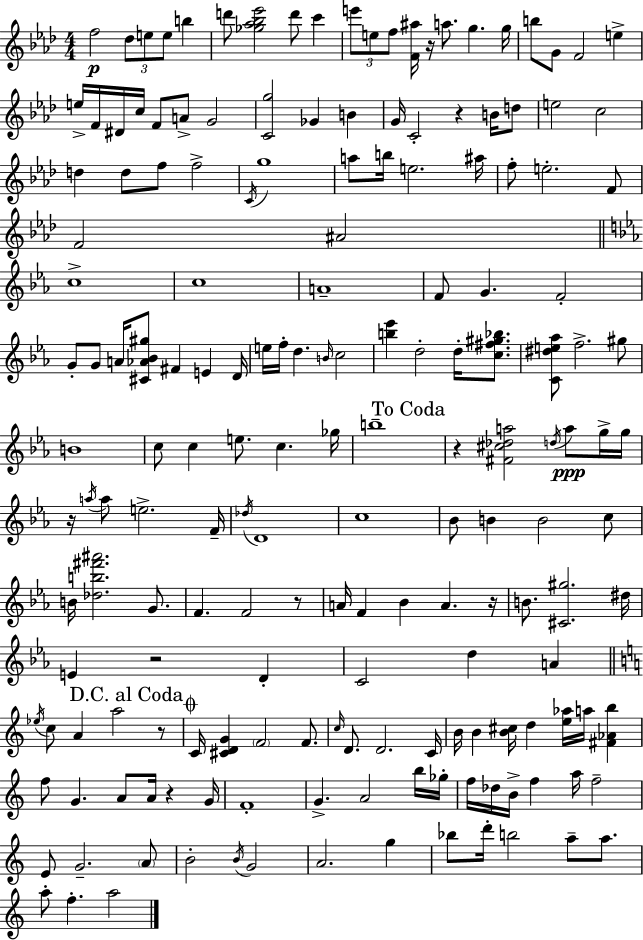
X:1
T:
M:4/4
L:1/8
K:Ab
!p!f4 (3d =e =e =b2 | =d' [_gabe']4 =d' c'2 | (3=e' =e f [F^a]/2 z/2 =a3/2 g3 g/2 | =b G F4 !accent!=e2 |
!accent!=e/2 F/2 ^D/2 c/2 F !accent!=A G4 | [Cg]4 _G2 =B2 | G/2 .C4 z2 =B/2 =d | =e4 c4 |
=d2 =d f !accent!f4 | {/C/2} g8 | =a =b/2 =e6 ^a/2 | .f .=e6 F |
F4 ^A4 ||
K:Eb
!accent!c8 | c8 | !tenuto!=A8 | F G3 .F4 |
.G G =A/2 [^C_AB^g] ^F2 =E2 D/2 | =e/2 .f/2 d3 {=B/2} c4 | [=be']2 .d4 .d/2 [c^f^g_b]3/2 | [C^d=ea] !accent!f6 ^g |
=B8 | c c2 =e3/2 c3 _g/2 | !tenuto!=b8 "^To Coda"| z2 [^F^c_d=a]4 {/=d/2} !ppp!=a !accent!g/2 g/2 |
z/2 {/=a/2} =a !accent!=e6 !tenuto!F/2 | {/_d/2} =D8 | c8 | B =B2 =B4 c |
=B/2 [_d=b^f'^a']6 G3/2 | F3 F4 z | =A/2 F2 B2 =A3 z/2 | =B3/2 [^C^g]6 ^d/2 |
=E2 z4 .D2 | C4 d2 =A2 ||
K:C
{/_e/2} c A2 a4 z "^D.C. al Coda"| !coda!C/2 [^CDG]2 F4 F3/2 | {c/2} D3/2 D6 C/2 | B/2 B2 [B^c]/2 d2 [e_a]/2 =a/2 [^F_Ab]2 |
f G3 A A/2 z2 G/2 | .F8 | !accent!G3 A4 b/2 ._g/2 | f/2 _d/2 !accent!B/2 f2 a/2 !tenuto!f4 |
E !tenuto!G6 A | .B4 {/B/2} G4 | A6 g2 | _b .d'/2 =b4 !tenuto!a a3/2 |
.a .f3 a4 |]